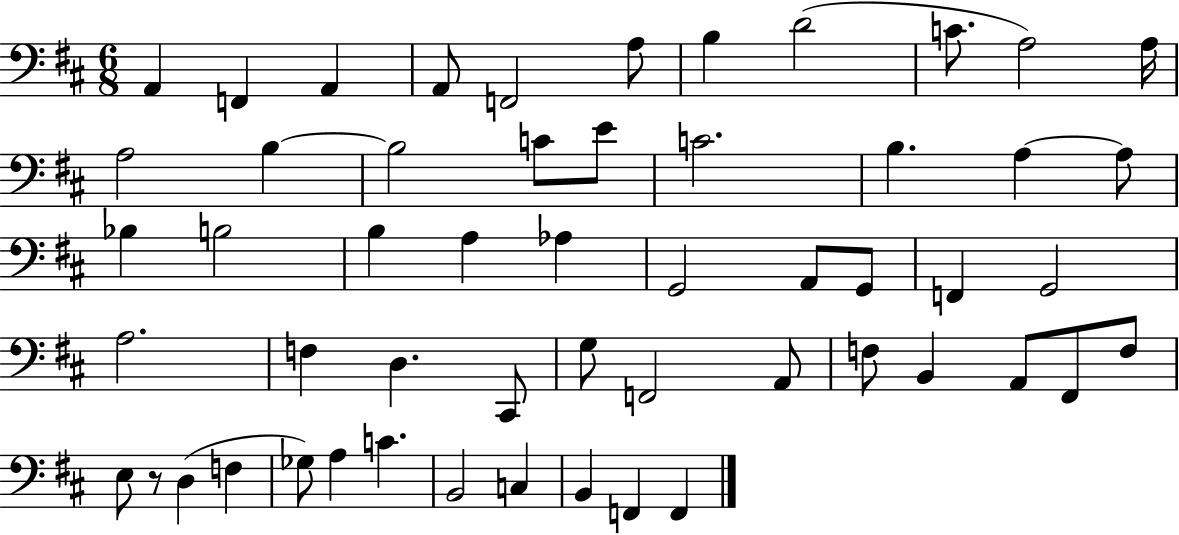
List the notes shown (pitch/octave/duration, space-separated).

A2/q F2/q A2/q A2/e F2/h A3/e B3/q D4/h C4/e. A3/h A3/s A3/h B3/q B3/h C4/e E4/e C4/h. B3/q. A3/q A3/e Bb3/q B3/h B3/q A3/q Ab3/q G2/h A2/e G2/e F2/q G2/h A3/h. F3/q D3/q. C#2/e G3/e F2/h A2/e F3/e B2/q A2/e F#2/e F3/e E3/e R/e D3/q F3/q Gb3/e A3/q C4/q. B2/h C3/q B2/q F2/q F2/q